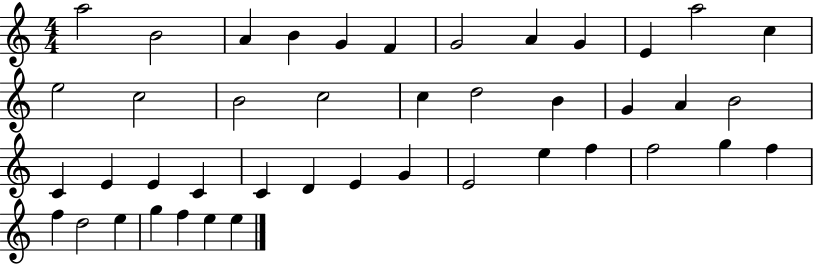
X:1
T:
M:4/4
L:1/8
K:C
a4 B4 | A2 B2 G2 F2 | G4 A2 G2 | E2 a4 c2 |
e4 c4 | B4 c4 | c2 d4 B2 | G2 A2 B4 |
C2 E2 E2 C2 | C2 D2 E2 G2 | E4 e2 f2 | f4 g2 f2 |
f2 d4 e2 | g2 f2 e2 e2 |]